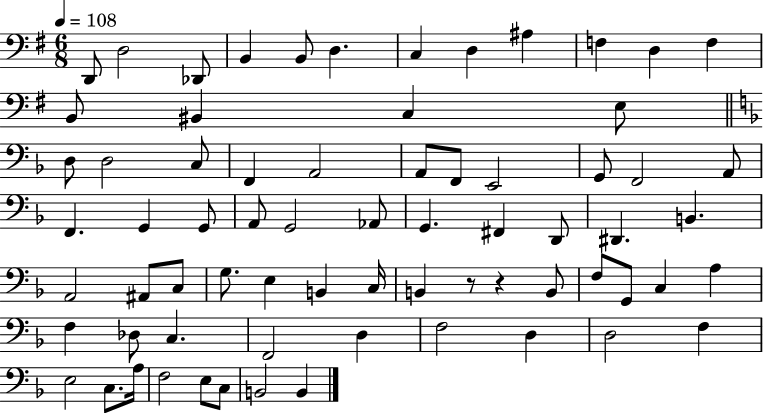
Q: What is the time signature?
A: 6/8